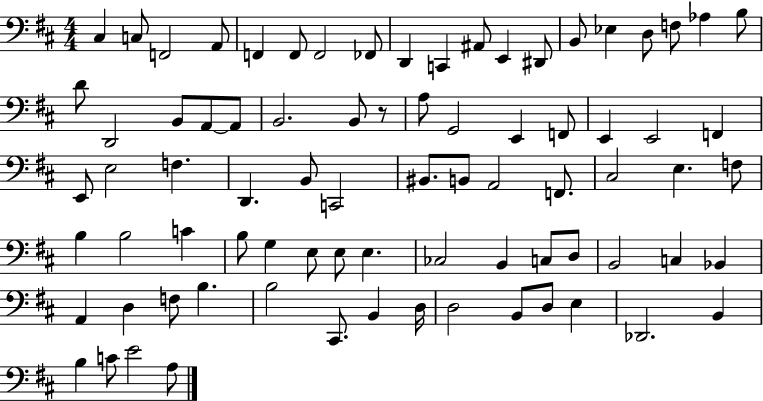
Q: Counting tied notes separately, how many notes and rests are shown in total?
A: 80